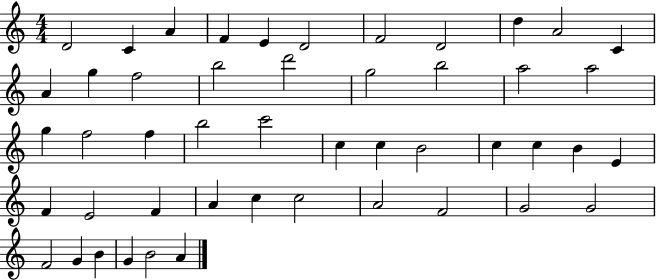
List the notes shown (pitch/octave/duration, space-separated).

D4/h C4/q A4/q F4/q E4/q D4/h F4/h D4/h D5/q A4/h C4/q A4/q G5/q F5/h B5/h D6/h G5/h B5/h A5/h A5/h G5/q F5/h F5/q B5/h C6/h C5/q C5/q B4/h C5/q C5/q B4/q E4/q F4/q E4/h F4/q A4/q C5/q C5/h A4/h F4/h G4/h G4/h F4/h G4/q B4/q G4/q B4/h A4/q